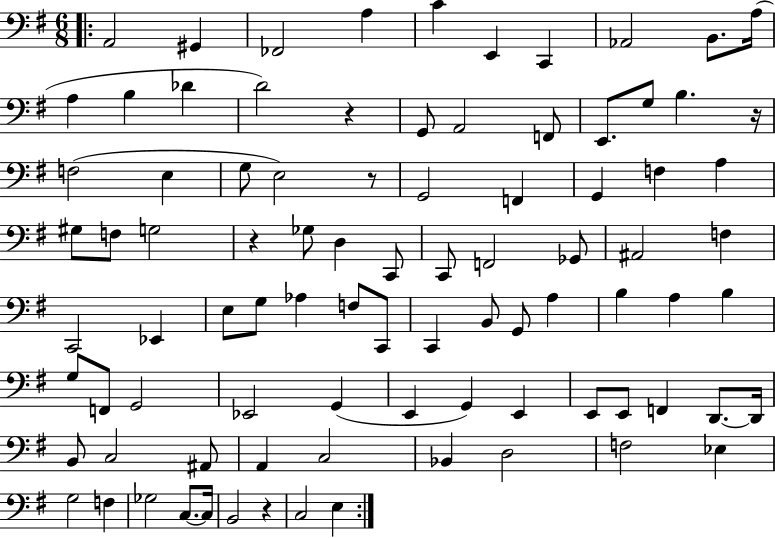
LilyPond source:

{
  \clef bass
  \numericTimeSignature
  \time 6/8
  \key g \major
  \repeat volta 2 { \bar ".|:" a,2 gis,4 | fes,2 a4 | c'4 e,4 c,4 | aes,2 b,8. a16( | \break a4 b4 des'4 | d'2) r4 | g,8 a,2 f,8 | e,8. g8 b4. r16 | \break f2( e4 | g8 e2) r8 | g,2 f,4 | g,4 f4 a4 | \break gis8 f8 g2 | r4 ges8 d4 c,8 | c,8 f,2 ges,8 | ais,2 f4 | \break c,2 ees,4 | e8 g8 aes4 f8 c,8 | c,4 b,8 g,8 a4 | b4 a4 b4 | \break g8 f,8 g,2 | ees,2 g,4( | e,4 g,4) e,4 | e,8 e,8 f,4 d,8.~ d,16 | \break b,8 c2 ais,8 | a,4 c2 | bes,4 d2 | f2 ees4 | \break g2 f4 | ges2 c8.~ c16 | b,2 r4 | c2 e4 | \break }
}